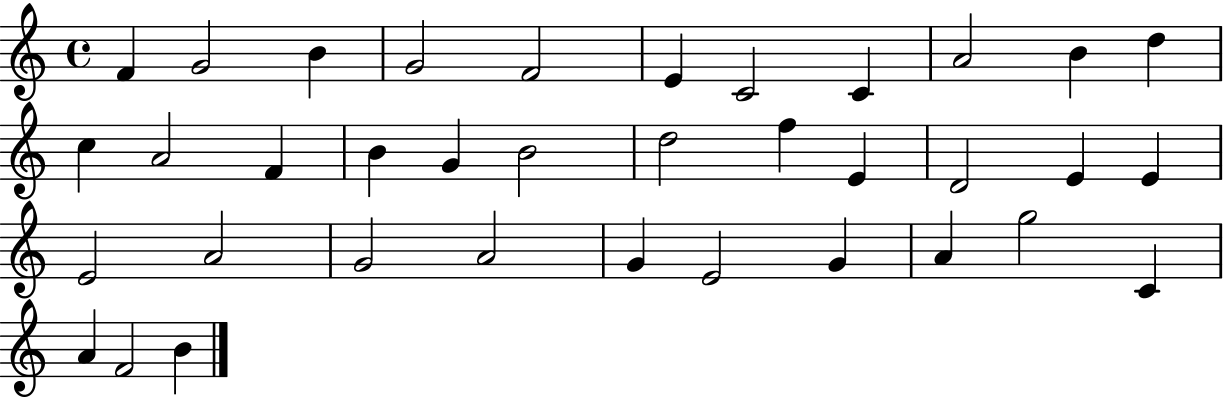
X:1
T:
M:C
L:1/8
K:C
F2 G4 B2 | G4 F4 | E2 C4 C2 | A4 B2 d2 |
c2 A4 F2 | B2 G2 B4 | d4 f2 E2 | D4 E2 E2 |
E4 A4 | G4 A4 | G2 E4 G2 | A2 g4 C2 |
A2 F4 B2 |]